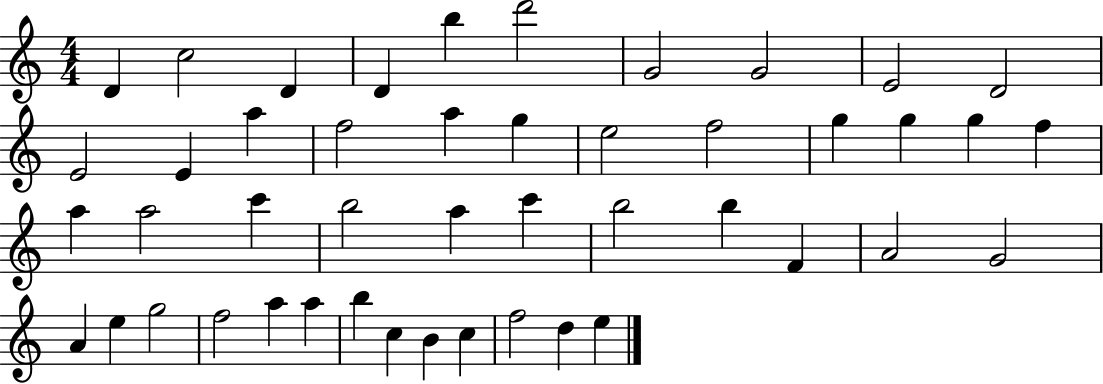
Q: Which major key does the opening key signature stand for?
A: C major